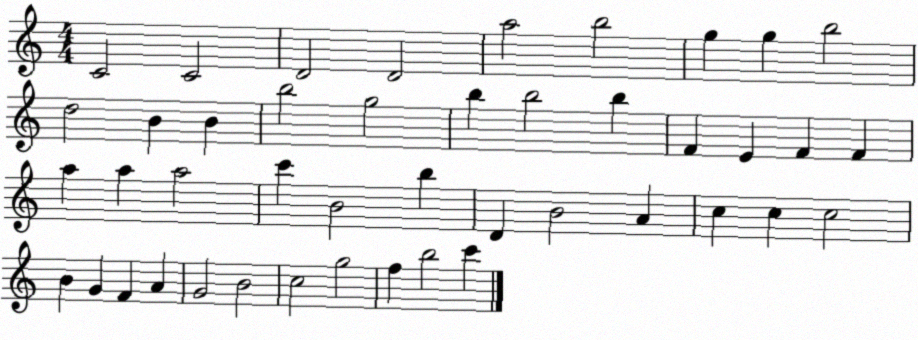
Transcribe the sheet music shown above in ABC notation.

X:1
T:
M:4/4
L:1/8
K:C
C4 C4 | D4 D4 | a4 b4 | g2 g2 b4 |
d4 B2 B2 | b4 g4 | b2 b4 b2 | F2 E2 F2 F2 |
a2 a2 a4 | c'2 B4 b2 | D2 B4 A2 | c2 c2 c4 |
B2 G2 F2 A2 | G4 B4 | c4 g4 | f2 b4 c'2 |]